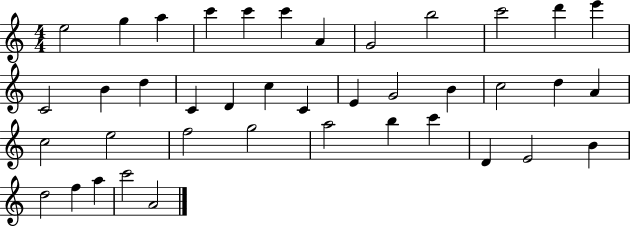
{
  \clef treble
  \numericTimeSignature
  \time 4/4
  \key c \major
  e''2 g''4 a''4 | c'''4 c'''4 c'''4 a'4 | g'2 b''2 | c'''2 d'''4 e'''4 | \break c'2 b'4 d''4 | c'4 d'4 c''4 c'4 | e'4 g'2 b'4 | c''2 d''4 a'4 | \break c''2 e''2 | f''2 g''2 | a''2 b''4 c'''4 | d'4 e'2 b'4 | \break d''2 f''4 a''4 | c'''2 a'2 | \bar "|."
}